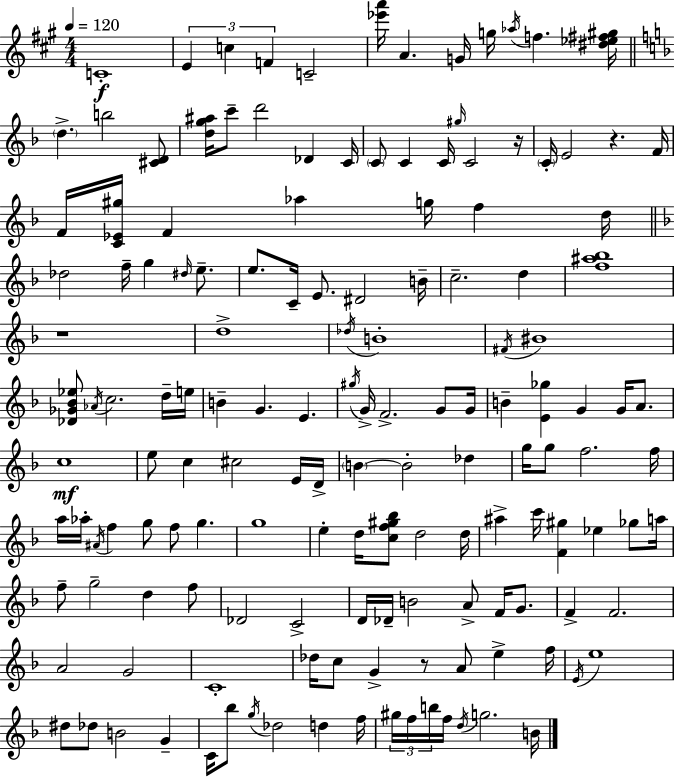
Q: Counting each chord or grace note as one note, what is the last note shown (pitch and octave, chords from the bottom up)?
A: B4